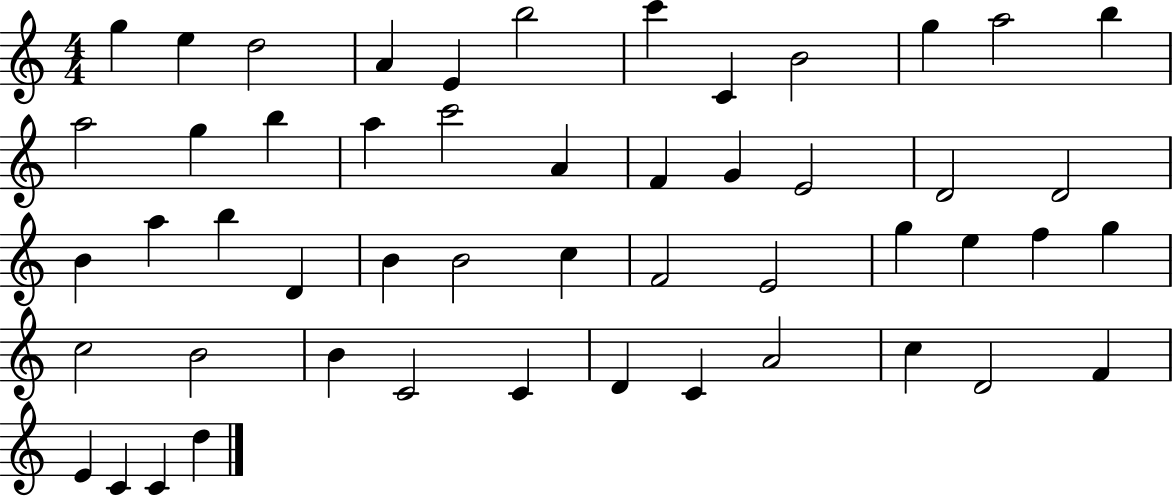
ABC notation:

X:1
T:
M:4/4
L:1/8
K:C
g2 e2 d4 | A2 E2 b4 | c'2 C2 B4 | g2 a4 b2 |
a4 g2 b2 | a2 c'4 A2 | F2 G2 E4 | D4 D4 |
B2 a2 b2 D2 | B2 B4 c2 | F4 E4 | g2 e2 f2 g2 |
c4 B4 | B2 C4 C2 | D2 C2 A4 | c2 D4 F2 |
E2 C2 C2 d2 |]